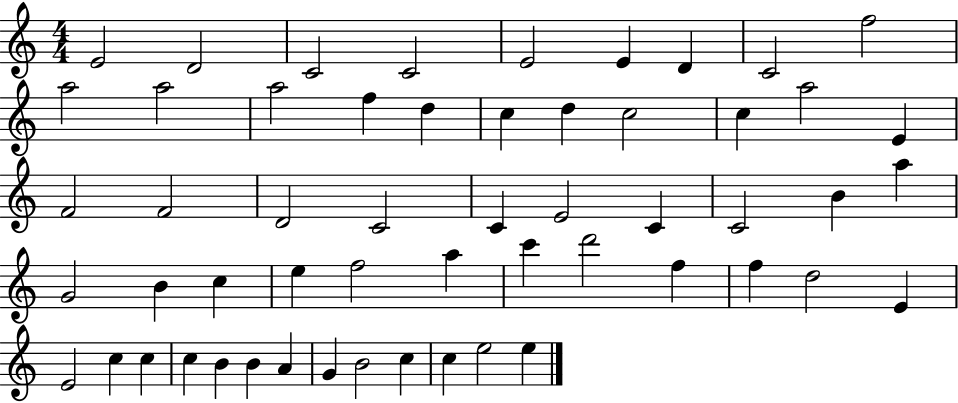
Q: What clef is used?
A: treble